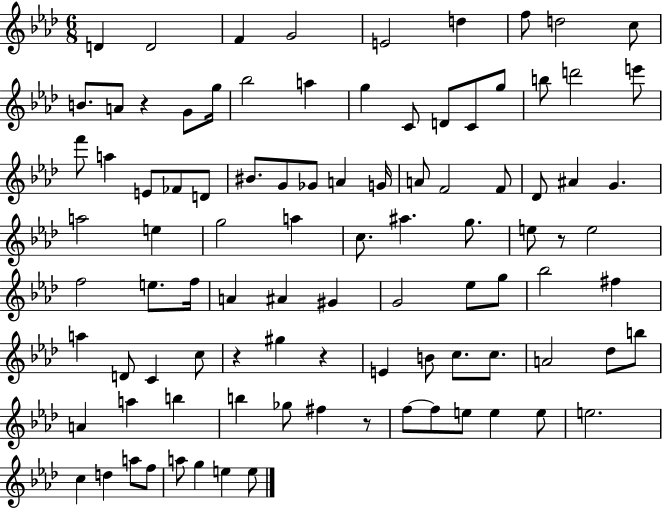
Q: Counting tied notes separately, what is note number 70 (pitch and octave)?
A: Db5